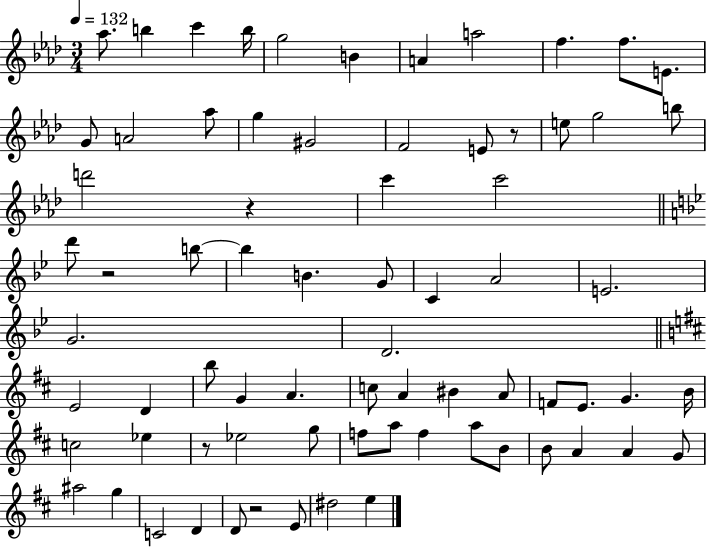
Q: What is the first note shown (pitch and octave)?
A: Ab5